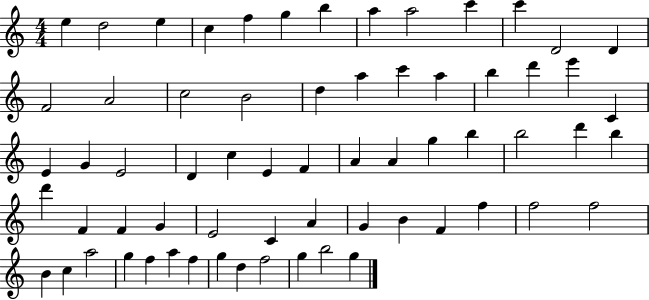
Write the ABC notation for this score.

X:1
T:
M:4/4
L:1/8
K:C
e2 d4 e2 | c2 f2 g2 b2 | a2 a4 c'2 | c'2 D4 D2 |
F4 A4 | c4 B4 | d2 a2 c'2 a2 | b2 d'2 e'2 C2 |
E2 G2 E4 | D2 c2 E2 F2 | A2 A2 g2 b2 | b4 d'2 b2 |
d'2 F2 F2 G2 | E4 C2 A2 | G2 B2 F2 f2 | f4 f4 |
B2 c2 a4 | g2 f2 a2 f2 | g2 d2 f4 | g2 b4 g2 |]